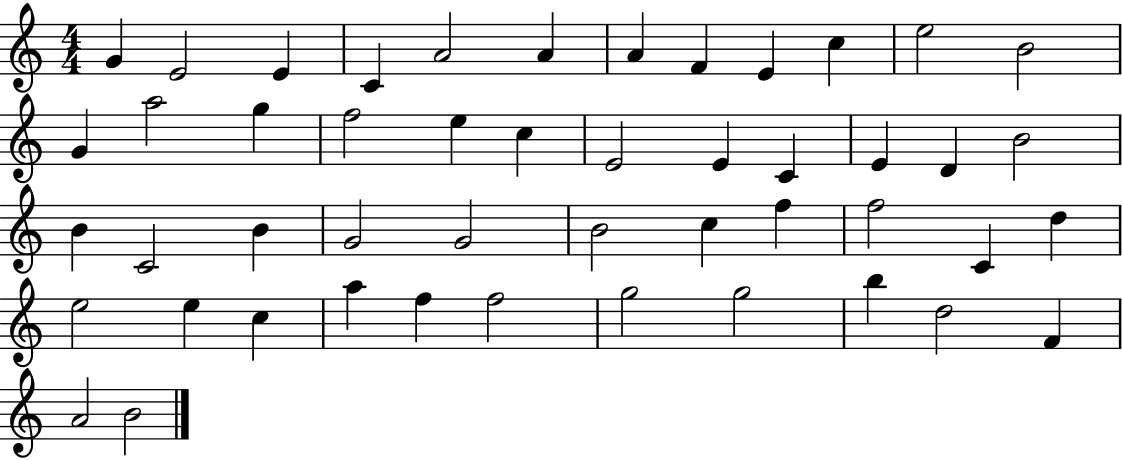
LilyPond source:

{
  \clef treble
  \numericTimeSignature
  \time 4/4
  \key c \major
  g'4 e'2 e'4 | c'4 a'2 a'4 | a'4 f'4 e'4 c''4 | e''2 b'2 | \break g'4 a''2 g''4 | f''2 e''4 c''4 | e'2 e'4 c'4 | e'4 d'4 b'2 | \break b'4 c'2 b'4 | g'2 g'2 | b'2 c''4 f''4 | f''2 c'4 d''4 | \break e''2 e''4 c''4 | a''4 f''4 f''2 | g''2 g''2 | b''4 d''2 f'4 | \break a'2 b'2 | \bar "|."
}